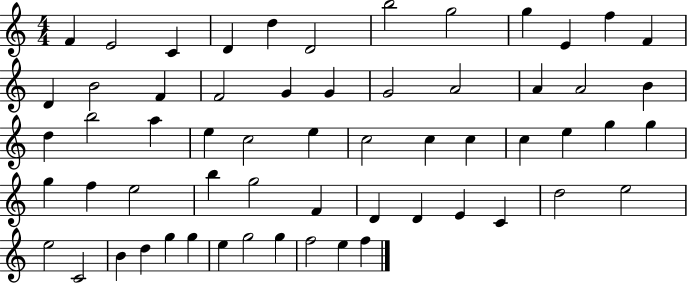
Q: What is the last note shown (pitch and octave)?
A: F5